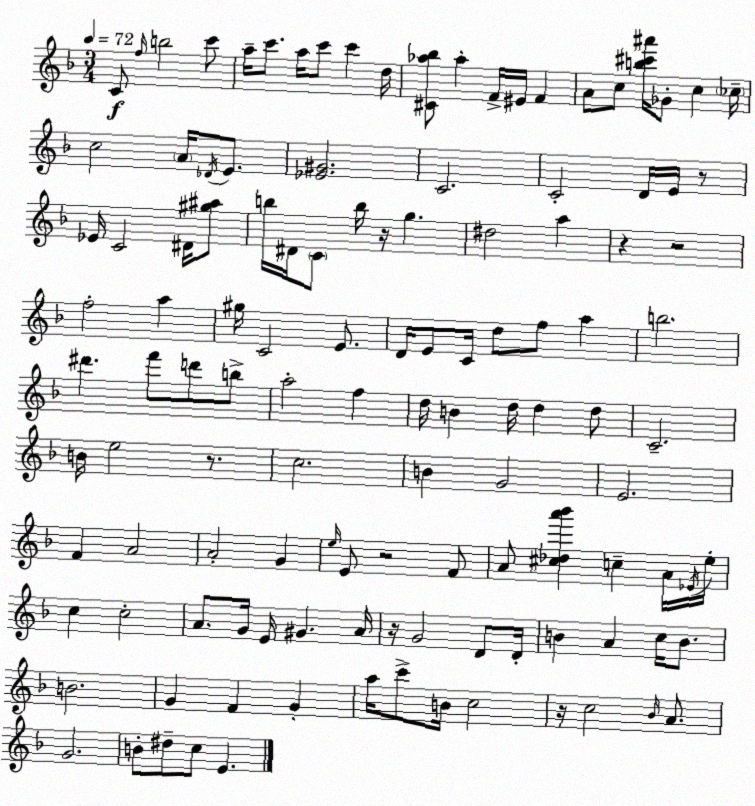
X:1
T:
M:3/4
L:1/8
Q:1/4=72
K:Dm
!f!C {f/2} =b4 c' | !tenuto!a/2 c'3/2 a/2 c' c'2 d/2 | [^C_ab] ._a2 !accent!F/2 ^E/2 F2 | A c [=b^c'^a']/2 ._G =c2 !tenuto!_c/2 |
c4 A/2 {/_D/2} E3/2 | [_E^G]6 | C6 | .C4 D/2 E/2 z |
_E/2 C4 ^D/2 [^g^a] | =b/2 ^D/2 C =b/2 z/2 g3 | ^d4 a2 | z2 z4 |
.f4 a2 | ^g/2 C4 E3/2 | D/2 E C/2 d f a2 | =b6 |
^d'3 f' =d' !accent!=b | .a4 f2 | d/2 =B2 d/2 d2 d | !tenuto!C6 |
=B/2 e4 z3/2 | c6 | =B2 G4 | E6 |
F2 A4 | .A4 G2 | {e/2} E z4 F | A [^c_da'b']2 !tenuto!=c2 A/2 {/_E/2} .=e/2 |
c2 .c4 | A3/2 G/2 E/2 ^G3 A/2 | z/2 G4 D .D/2 | =B2 A2 c/2 =B3/2 |
=B6 | G2 F2 .G2 | a/2 !accent!c' =B/2 c4 | z/2 c4 {B/2} A3/2 |
G6 | .=B !tenuto!^d c E3 |]